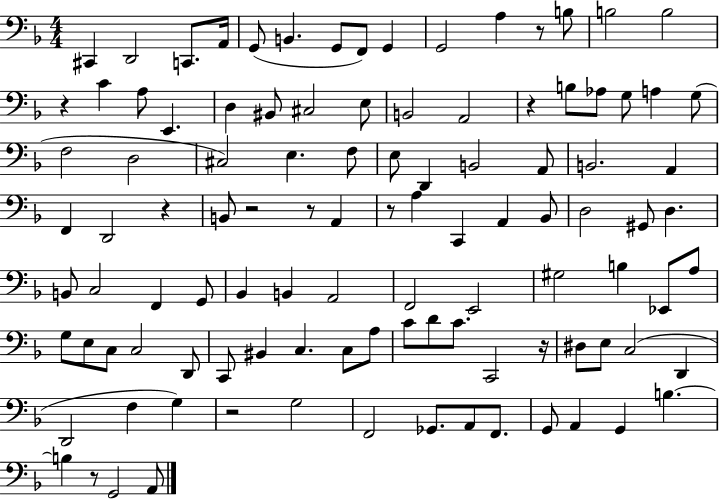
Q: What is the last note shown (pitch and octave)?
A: A2